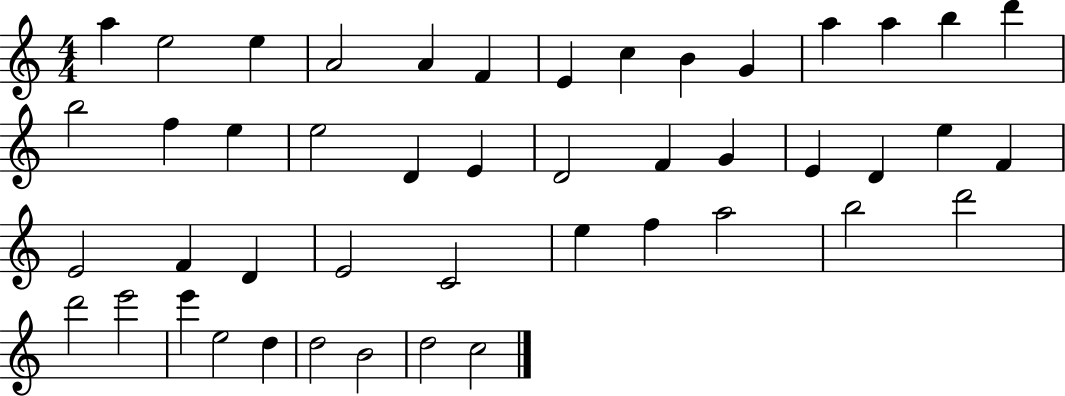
X:1
T:
M:4/4
L:1/8
K:C
a2 e4 e2 | A4 A2 F2 | E2 c2 B2 G2 | a2 a2 b2 d'2 |
b4 f2 e2 | e4 D2 E2 | D4 F2 G2 | E2 D2 e2 F2 |
E4 F2 D2 | E4 C4 | e2 f2 a4 | b4 d'4 |
d'4 e'4 | e'2 e4 d2 | d4 B4 | d4 c4 |]